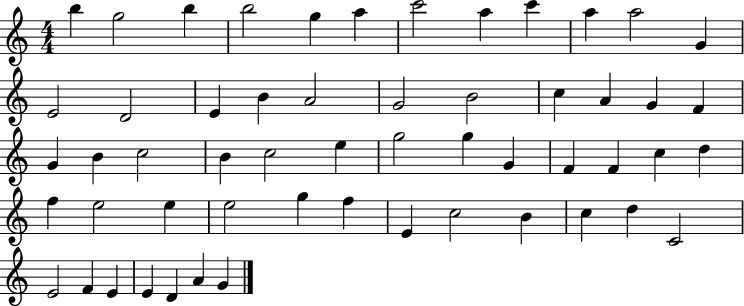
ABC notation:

X:1
T:
M:4/4
L:1/8
K:C
b2 g4 b2 | b4 g2 a2 | c'4 a2 c'2 | a2 a4 G2 |
E4 D4 | E2 B2 A4 | G4 B4 | c2 A2 G2 F2 |
G2 B2 c4 | B2 c4 e2 | g4 g2 G2 | F2 F2 c2 d2 |
f2 e4 e2 | e4 g2 f2 | E2 c4 B2 | c2 d2 C4 |
E4 F2 E2 | E2 D2 A2 G2 |]